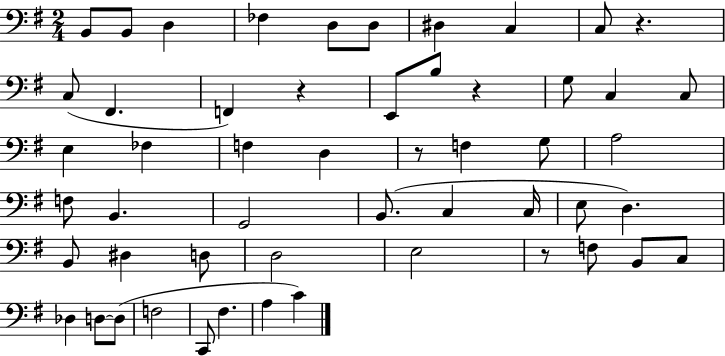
B2/e B2/e D3/q Fb3/q D3/e D3/e D#3/q C3/q C3/e R/q. C3/e F#2/q. F2/q R/q E2/e B3/e R/q G3/e C3/q C3/e E3/q Fb3/q F3/q D3/q R/e F3/q G3/e A3/h F3/e B2/q. G2/h B2/e. C3/q C3/s E3/e D3/q. B2/e D#3/q D3/e D3/h E3/h R/e F3/e B2/e C3/e Db3/q D3/e D3/e F3/h C2/e F#3/q. A3/q C4/q